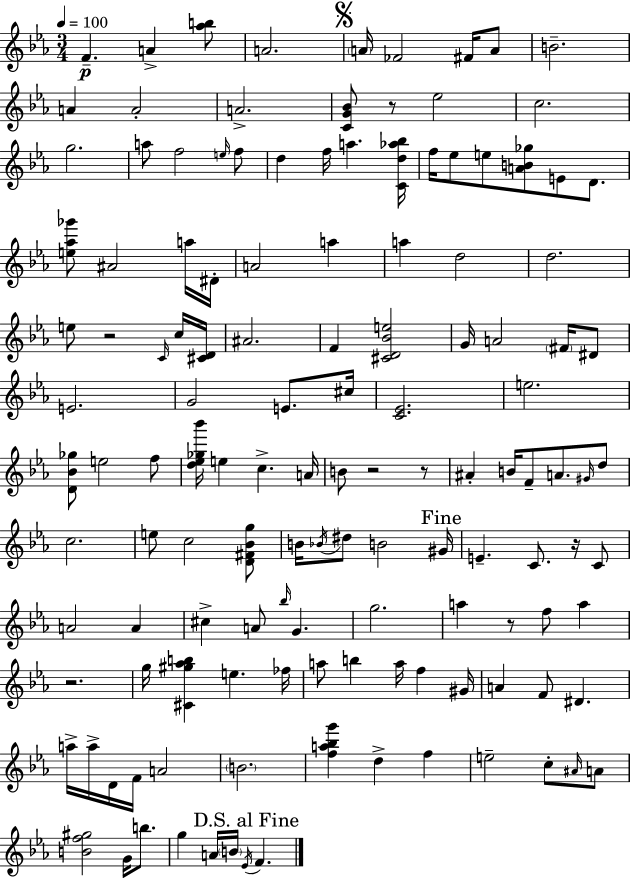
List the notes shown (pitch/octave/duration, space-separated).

F4/q. A4/q [Ab5,B5]/e A4/h. A4/s Fb4/h F#4/s A4/e B4/h. A4/q A4/h A4/h. [C4,G4,Bb4]/e R/e Eb5/h C5/h. G5/h. A5/e F5/h {E5/s} F5/e D5/q F5/s A5/q. [C4,D5,Ab5,Bb5]/s F5/s Eb5/e E5/e [A4,B4,Gb5]/e E4/e D4/e. [E5,Ab5,Gb6]/e A#4/h A5/s D#4/s A4/h A5/q A5/q D5/h D5/h. E5/e R/h {C4/s} C5/s [C#4,D4]/s A#4/h. F4/q [C#4,D4,Bb4,E5]/h G4/s A4/h F#4/s D#4/e E4/h. G4/h E4/e. C#5/s [C4,Eb4]/h. E5/h. [D4,Bb4,Gb5]/e E5/h F5/e [D5,Eb5,Gb5,Bb6]/s E5/q C5/q. A4/s B4/e R/h R/e A#4/q B4/s F4/e A4/e. {G#4/s} D5/e C5/h. E5/e C5/h [D4,F#4,Bb4,G5]/e B4/s {Bb4/s} D#5/e B4/h G#4/s E4/q. C4/e. R/s C4/e A4/h A4/q C#5/q A4/e {Bb5/s} G4/q. G5/h. A5/q R/e F5/e A5/q R/h. G5/s [C#4,G#5,Ab5,B5]/q E5/q. Fb5/s A5/e B5/q A5/s F5/q G#4/s A4/q F4/e D#4/q. A5/s A5/s D4/s F4/s A4/h B4/h. [F5,A5,Bb5,G6]/q D5/q F5/q E5/h C5/e {A#4/s} A4/e [B4,F5,G#5]/h G4/s B5/e. G5/q A4/s B4/s {Eb4/s} F4/q.